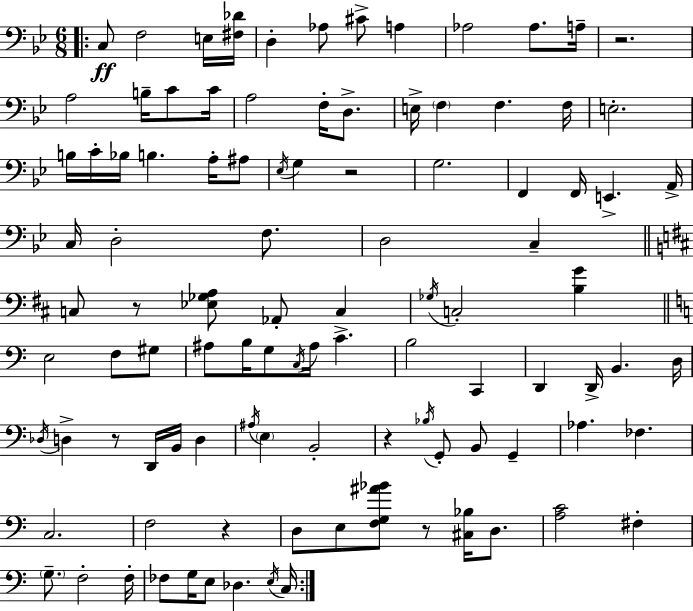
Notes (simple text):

C3/e F3/h E3/s [F#3,Db4]/s D3/q Ab3/e C#4/e A3/q Ab3/h Ab3/e. A3/s R/h. A3/h B3/s C4/e C4/s A3/h F3/s D3/e. E3/s F3/q F3/q. F3/s E3/h. B3/s C4/s Bb3/s B3/q. A3/s A#3/e {Eb3/s} G3/q R/h G3/h. F2/q F2/s E2/q. A2/s C3/s D3/h F3/e. D3/h C3/q C3/e R/e [Eb3,Gb3,A3]/e Ab2/e C3/q {Gb3/s} C3/h [B3,G4]/q E3/h F3/e G#3/e A#3/e B3/s G3/e {C3/s} A#3/s C4/q. B3/h C2/q D2/q D2/s B2/q. D3/s {Db3/s} D3/q R/e D2/s B2/s D3/q {A#3/s} E3/q B2/h R/q {Bb3/s} G2/e B2/e G2/q Ab3/q. Fb3/q. C3/h. F3/h R/q D3/e E3/e [F3,G3,A#4,Bb4]/e R/e [C#3,Bb3]/s D3/e. [A3,C4]/h F#3/q G3/e. F3/h F3/s Fb3/e G3/s E3/e Db3/q. {E3/s} C3/s